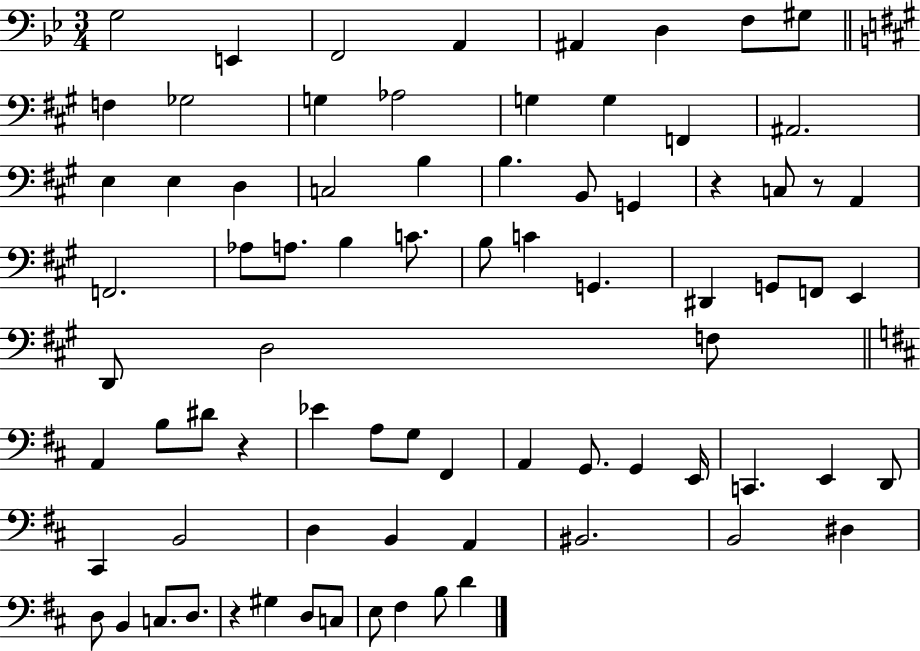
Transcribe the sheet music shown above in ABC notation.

X:1
T:
M:3/4
L:1/8
K:Bb clef=bass
G,4 =E,,2 | F,,4 A,,2 | ^A,,2 D,2 F, ^G, ||
K:A clef=bass
=F,2 _G,4 | =G,2 _A,4 | =G,2 =G,2 =F,,2 | ^A,,6 |
E,2 E,2 D,2 | =C,4 B,2 | B,3 B,, =G,,2 | z2 =C, z A,,2 |
=F,,6 | _A, =A,3/2 B,2 =C3/2 | B, =C2 =G,,3 | ^D,,2 =G,, =F,, E,,2 |
D,, D,4 =F, ||
K:D clef=bass
A,,2 B, ^D z2 | _E2 A, G, F,,2 | A,,2 G,,3/2 G,,2 E,,/2 | =C,,3 E,,2 D,, |
C,,2 B,,4 | D,2 B,,2 A,,2 | ^B,,6 | B,,4 ^D,2 |
D, B,,2 =C,3/2 D,3/2 | z2 ^G,2 D, =C, | E, F,2 B, D2 |]